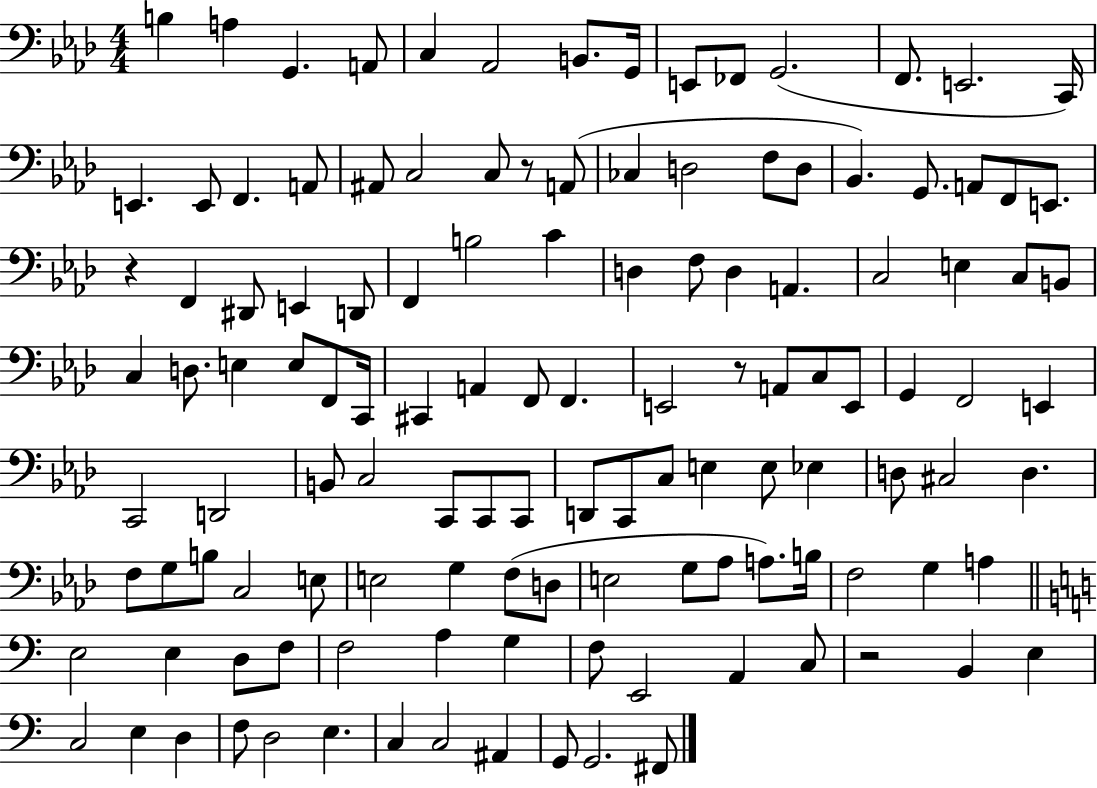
B3/q A3/q G2/q. A2/e C3/q Ab2/h B2/e. G2/s E2/e Fb2/e G2/h. F2/e. E2/h. C2/s E2/q. E2/e F2/q. A2/e A#2/e C3/h C3/e R/e A2/e Cb3/q D3/h F3/e D3/e Bb2/q. G2/e. A2/e F2/e E2/e. R/q F2/q D#2/e E2/q D2/e F2/q B3/h C4/q D3/q F3/e D3/q A2/q. C3/h E3/q C3/e B2/e C3/q D3/e. E3/q E3/e F2/e C2/s C#2/q A2/q F2/e F2/q. E2/h R/e A2/e C3/e E2/e G2/q F2/h E2/q C2/h D2/h B2/e C3/h C2/e C2/e C2/e D2/e C2/e C3/e E3/q E3/e Eb3/q D3/e C#3/h D3/q. F3/e G3/e B3/e C3/h E3/e E3/h G3/q F3/e D3/e E3/h G3/e Ab3/e A3/e. B3/s F3/h G3/q A3/q E3/h E3/q D3/e F3/e F3/h A3/q G3/q F3/e E2/h A2/q C3/e R/h B2/q E3/q C3/h E3/q D3/q F3/e D3/h E3/q. C3/q C3/h A#2/q G2/e G2/h. F#2/e